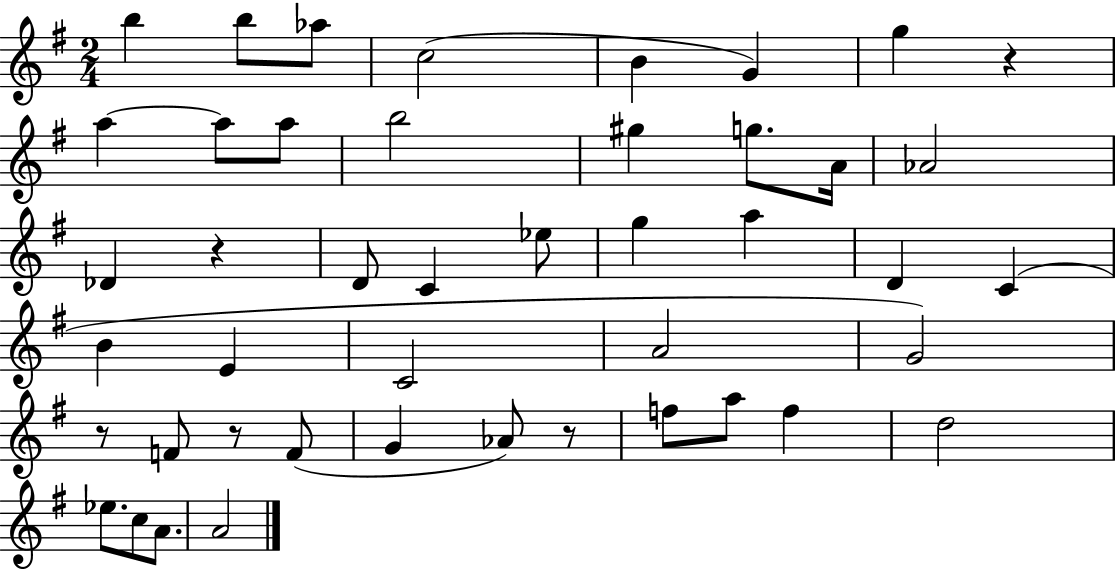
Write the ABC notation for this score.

X:1
T:
M:2/4
L:1/8
K:G
b2 b _a | (c4 | B2 G2) | g2 z2 |
a2- a a | b4 | ^g2 =g3/2 A/2 | _A4 |
_D2 z2 | D C2 _e | g2 a2 | D2 (C2 |
B2 E2 | C4 | A4 | G4) |
z =F z (=F | G2 _A) z | =f a =f2 | d4 |
_e3/2 c A3/2 | A4 |]